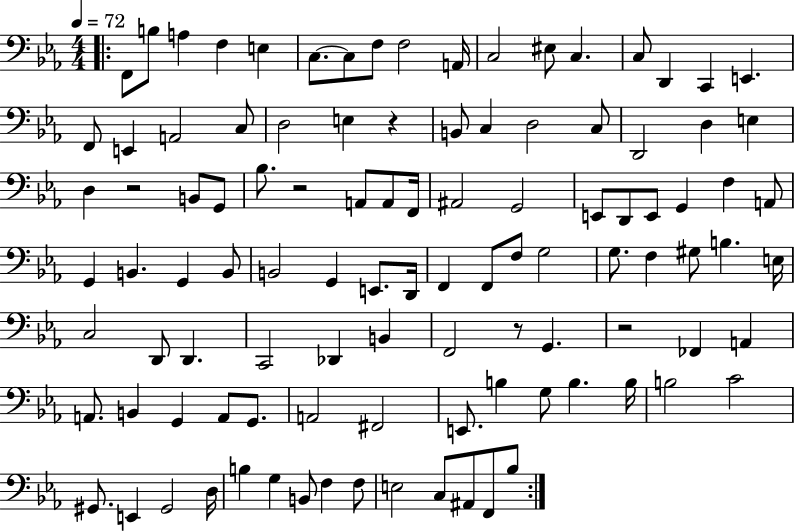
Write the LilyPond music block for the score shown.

{
  \clef bass
  \numericTimeSignature
  \time 4/4
  \key ees \major
  \tempo 4 = 72
  \repeat volta 2 { \bar ".|:" f,8 b8 a4 f4 e4 | c8.~ c8 f8 f2 a,16 | c2 eis8 c4. | c8 d,4 c,4 e,4. | \break f,8 e,4 a,2 c8 | d2 e4 r4 | b,8 c4 d2 c8 | d,2 d4 e4 | \break d4 r2 b,8 g,8 | bes8. r2 a,8 a,8 f,16 | ais,2 g,2 | e,8 d,8 e,8 g,4 f4 a,8 | \break g,4 b,4. g,4 b,8 | b,2 g,4 e,8. d,16 | f,4 f,8 f8 g2 | g8. f4 gis8 b4. e16 | \break c2 d,8 d,4. | c,2 des,4 b,4 | f,2 r8 g,4. | r2 fes,4 a,4 | \break a,8. b,4 g,4 a,8 g,8. | a,2 fis,2 | e,8. b4 g8 b4. b16 | b2 c'2 | \break gis,8. e,4 gis,2 d16 | b4 g4 b,8 f4 f8 | e2 c8 ais,8 f,8 bes8 | }
}